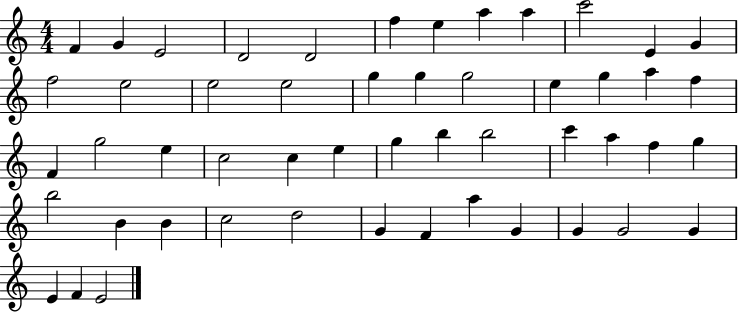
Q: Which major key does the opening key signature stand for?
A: C major